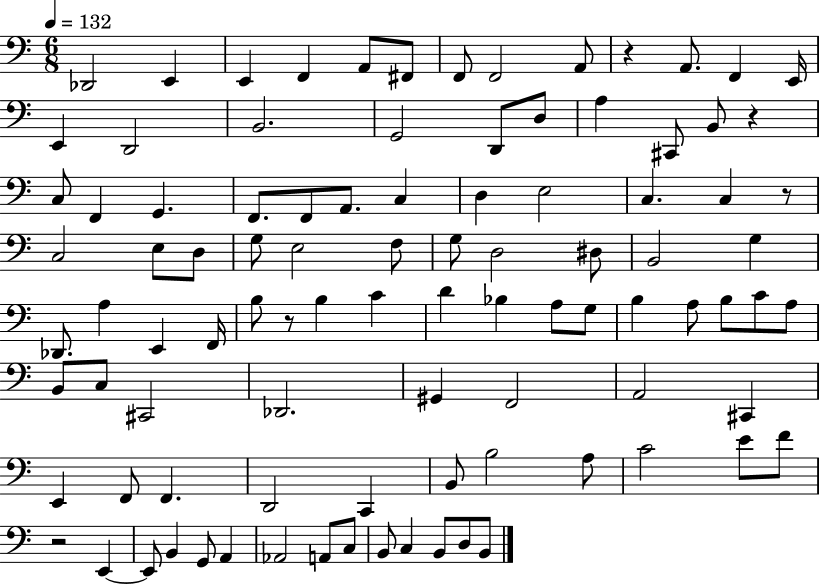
Db2/h E2/q E2/q F2/q A2/e F#2/e F2/e F2/h A2/e R/q A2/e. F2/q E2/s E2/q D2/h B2/h. G2/h D2/e D3/e A3/q C#2/e B2/e R/q C3/e F2/q G2/q. F2/e. F2/e A2/e. C3/q D3/q E3/h C3/q. C3/q R/e C3/h E3/e D3/e G3/e E3/h F3/e G3/e D3/h D#3/e B2/h G3/q Db2/e. A3/q E2/q F2/s B3/e R/e B3/q C4/q D4/q Bb3/q A3/e G3/e B3/q A3/e B3/e C4/e A3/e B2/e C3/e C#2/h Db2/h. G#2/q F2/h A2/h C#2/q E2/q F2/e F2/q. D2/h C2/q B2/e B3/h A3/e C4/h E4/e F4/e R/h E2/q E2/e B2/q G2/e A2/q Ab2/h A2/e C3/e B2/e C3/q B2/e D3/e B2/e